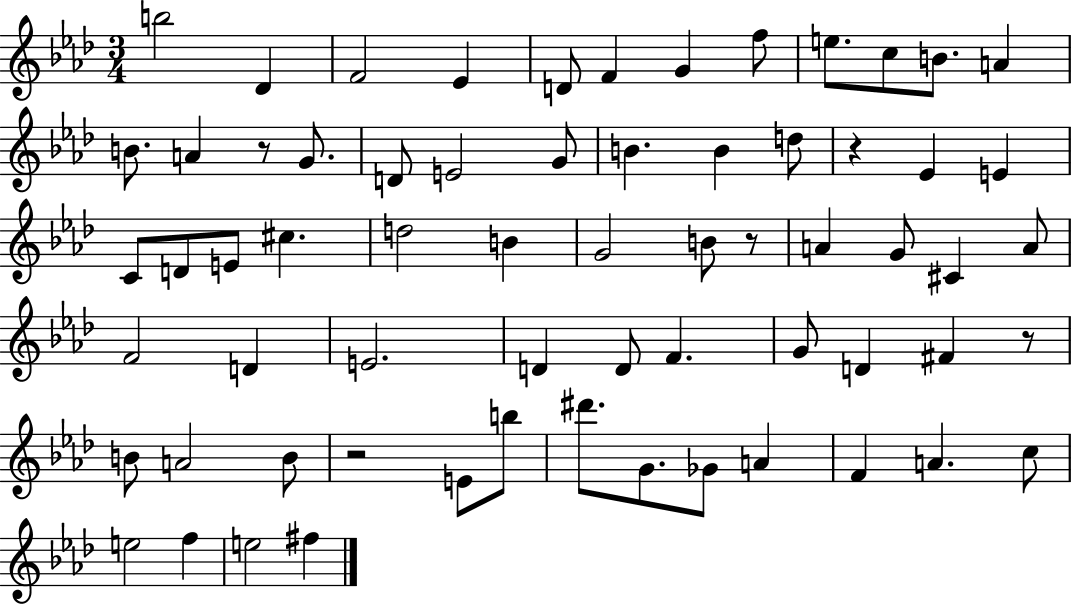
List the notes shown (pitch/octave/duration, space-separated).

B5/h Db4/q F4/h Eb4/q D4/e F4/q G4/q F5/e E5/e. C5/e B4/e. A4/q B4/e. A4/q R/e G4/e. D4/e E4/h G4/e B4/q. B4/q D5/e R/q Eb4/q E4/q C4/e D4/e E4/e C#5/q. D5/h B4/q G4/h B4/e R/e A4/q G4/e C#4/q A4/e F4/h D4/q E4/h. D4/q D4/e F4/q. G4/e D4/q F#4/q R/e B4/e A4/h B4/e R/h E4/e B5/e D#6/e. G4/e. Gb4/e A4/q F4/q A4/q. C5/e E5/h F5/q E5/h F#5/q